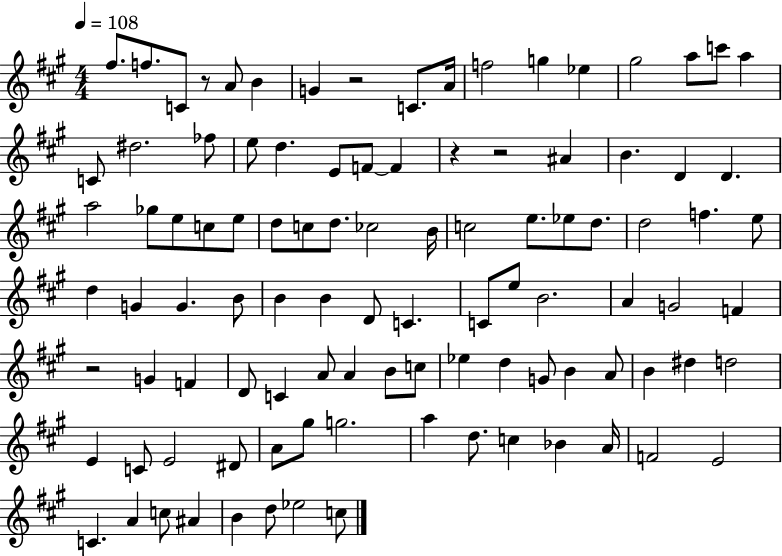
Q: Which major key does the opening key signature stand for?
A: A major